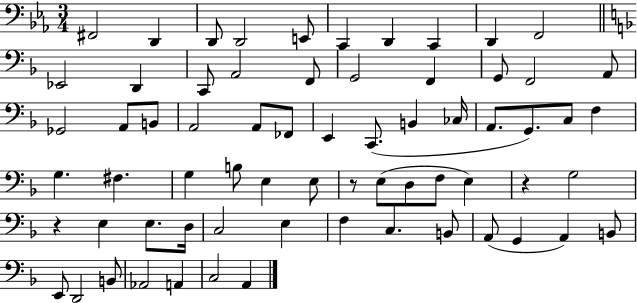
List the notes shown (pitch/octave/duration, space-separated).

F#2/h D2/q D2/e D2/h E2/e C2/q D2/q C2/q D2/q F2/h Eb2/h D2/q C2/e A2/h F2/e G2/h F2/q G2/e F2/h A2/e Gb2/h A2/e B2/e A2/h A2/e Fb2/e E2/q C2/e. B2/q Cb3/s A2/e. G2/e. C3/e F3/q G3/q. F#3/q. G3/q B3/e E3/q E3/e R/e E3/e D3/e F3/e E3/q R/q G3/h R/q E3/q E3/e. D3/s C3/h E3/q F3/q C3/q. B2/e A2/e G2/q A2/q B2/e E2/e D2/h B2/e Ab2/h A2/q C3/h A2/q